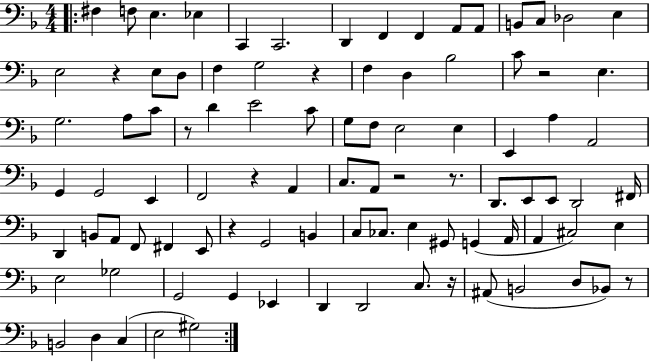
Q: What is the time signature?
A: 4/4